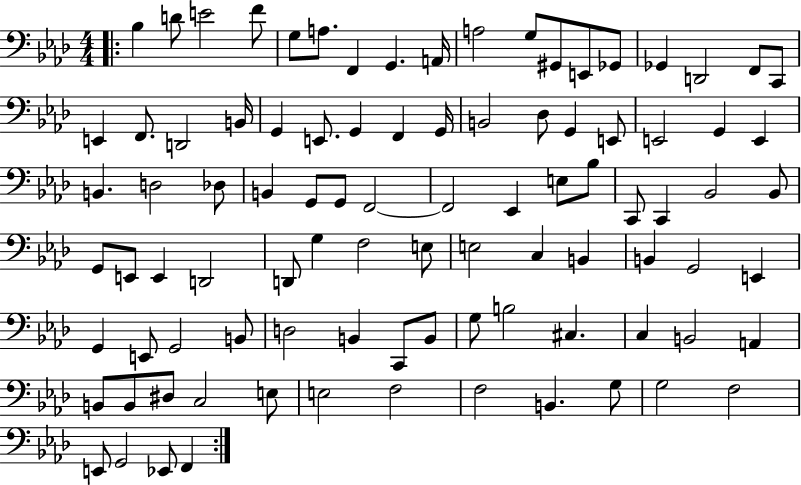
X:1
T:
M:4/4
L:1/8
K:Ab clef=bass
|: B,2 =D =E4 F | G, =A,3/2 F,,2 G,,3 =A,,/2 | =A,4 G, ^G,, =E,, _G,, | _G,,2 =D,,4 F,, C,, |
=E,,2 F,,3/2 =D,,4 =B,,/2 | G,,2 =E,,3/2 G,,2 F,,2 G,,/2 | =B,,4 D, G,,2 =E,, | =E,,4 G,,2 =E,,2 |
=B,,3 =D,4 _D, | =B,,2 G,, G,, F,,4- | F,,4 E,,2 =E, B, | C,, C,,2 B,,4 B,, |
G,, =E,, =E,,2 =D,,4 | =D,, G,2 F,4 =E, | =E,4 C,2 =B,,2 | =B,,2 G,,4 =E,,2 |
G,,2 =E,, G,,4 =B,, | =D,4 =B,,2 C,, =B,, | G, =B,4 ^C,3 | C,2 =B,,4 =A,,2 |
=B,, =B,, ^D, C,4 =E, | =E,4 F,4 | F,4 =B,,3 G, | G,4 F,4 |
=E,, G,,4 _E,, F,,2 :|